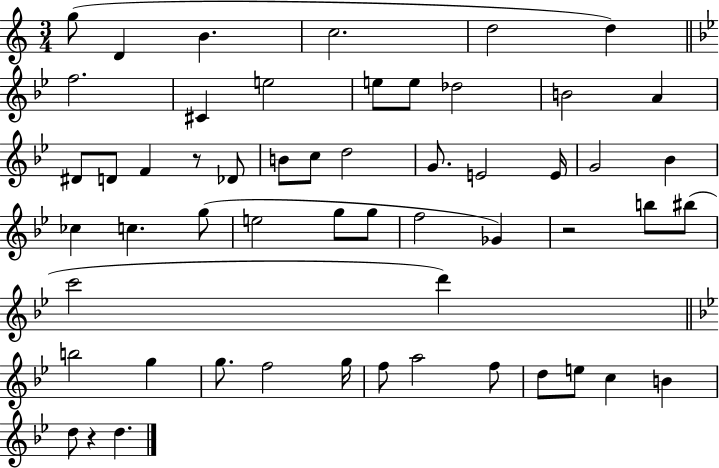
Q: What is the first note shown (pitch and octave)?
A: G5